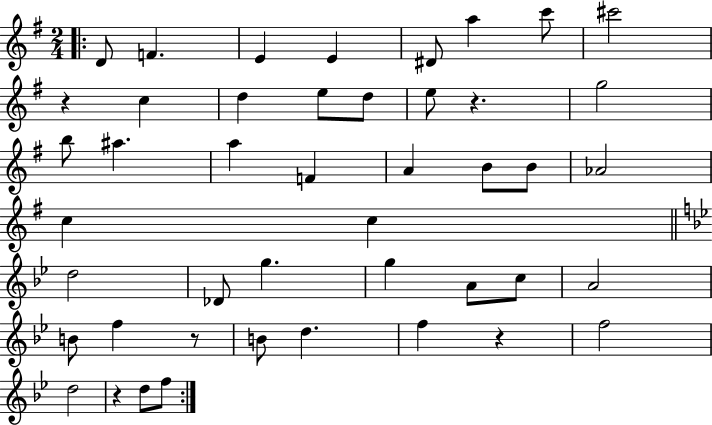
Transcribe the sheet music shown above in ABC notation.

X:1
T:
M:2/4
L:1/8
K:G
|: D =F3 | E2 E2 | ^D a2 c' | ^c'4 |
z2 c2 | d2 e d | e z3 | g4 |
b ^a3 | a2 =F2 | A2 B B | _A4 |
c2 c2 ||
K:Bb
d4 | _D g3 | g2 A c | A4 |
=B f2 z | =B d3 | f2 z2 | f4 |
d4 | z2 d f :|